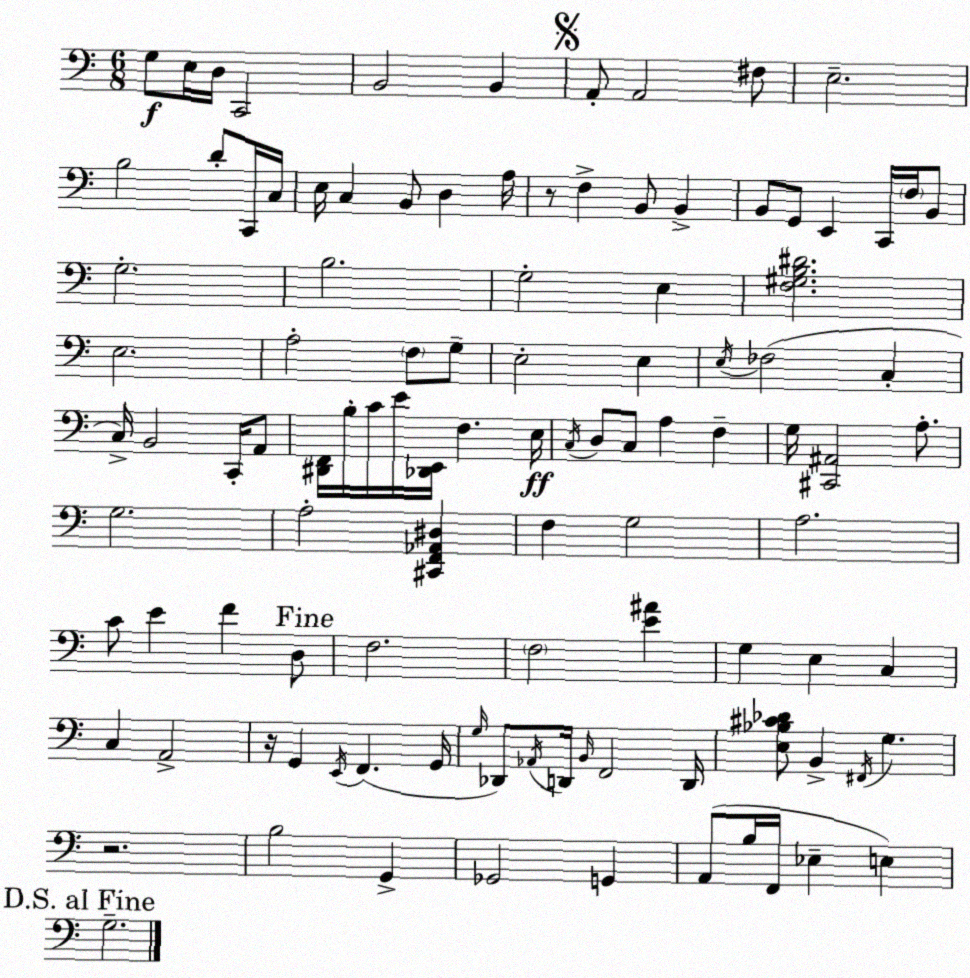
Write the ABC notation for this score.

X:1
T:
M:6/8
L:1/8
K:C clef=bass
!f!G, E,/2 D,/2 C,,4 | B,,4 B,,2 !segno!| .A,, A,,4 ^F, | !tenuto!E,6 |
B,4 .D C,,/2 C,/2 | E,/2 C,2 B,, D,2 A,/2 | z !accent!F,2 B,, !accent!B,,2 | B,, G,, E,,2 C,,/2 F,/2 B,, |
.G,6 | B,6 | .G,4 E,2 | [F,^G,B,^D]6 |
E,6 | .A,4 F, !tenuto!G, | .E,4 E,2 | {/E,/2} (_F,4 .C,2 |
!accent!C,/2) B,,4 .C,,/2 A,, | [^D,,F,,]/2 .B,/2 C/2 E/2 [_D,,E,,]/2 F,3 !ff!E,/2 | {/C,/2} D, C, A,2 !tenuto!F,2 | G,/2 [^C,,^A,,]4 .=A,3/2 |
G,6 | .A,4 [^C,,F,,_A,,^D,]2 | F,2 G,4 | A,6 |
C E2 F2 D, "^Fine"| F,6 | F,4 [E^A]2 | G,2 E,2 C,2 |
C,2 !accent!A,,4 | z/2 G,,2 {/E,,/2} (F,,3 G,,/2 | {G,/2} _D,,) {/_A,,/2} =D,,/2 {B,,/2} F,,4 =D,,/2 | [E,_B,^C_D] !accent!=B,,2 {/^F,,/2} G,3 |
z6 | B,4 !accent!G,,2 | _G,,4 =G,,2 | (A,, B,/2 F,,/2 !tenuto!_E,2 =E,2) |
!tenuto!G,6 "^D.S. al Fine"|]